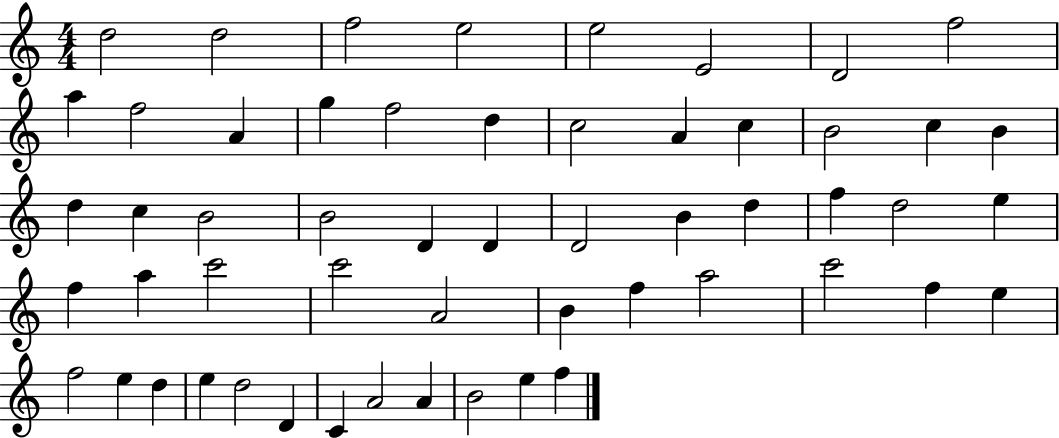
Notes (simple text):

D5/h D5/h F5/h E5/h E5/h E4/h D4/h F5/h A5/q F5/h A4/q G5/q F5/h D5/q C5/h A4/q C5/q B4/h C5/q B4/q D5/q C5/q B4/h B4/h D4/q D4/q D4/h B4/q D5/q F5/q D5/h E5/q F5/q A5/q C6/h C6/h A4/h B4/q F5/q A5/h C6/h F5/q E5/q F5/h E5/q D5/q E5/q D5/h D4/q C4/q A4/h A4/q B4/h E5/q F5/q